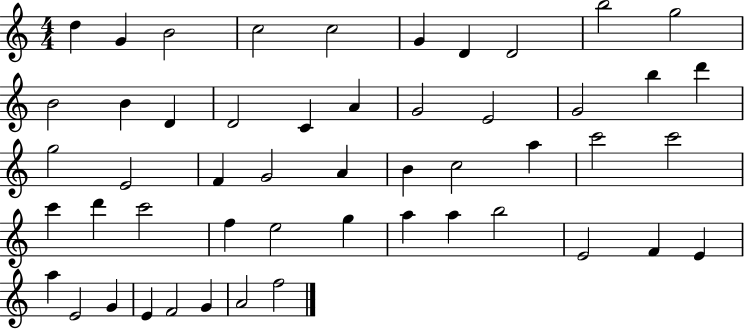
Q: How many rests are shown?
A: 0